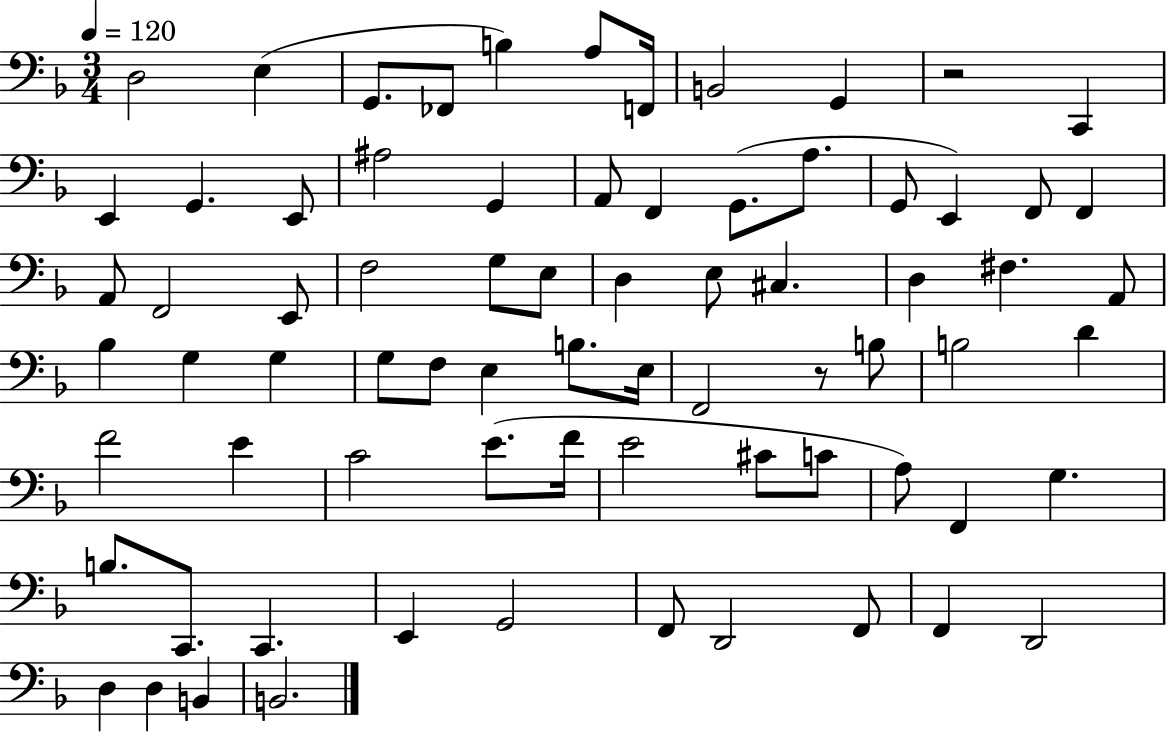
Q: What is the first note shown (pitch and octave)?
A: D3